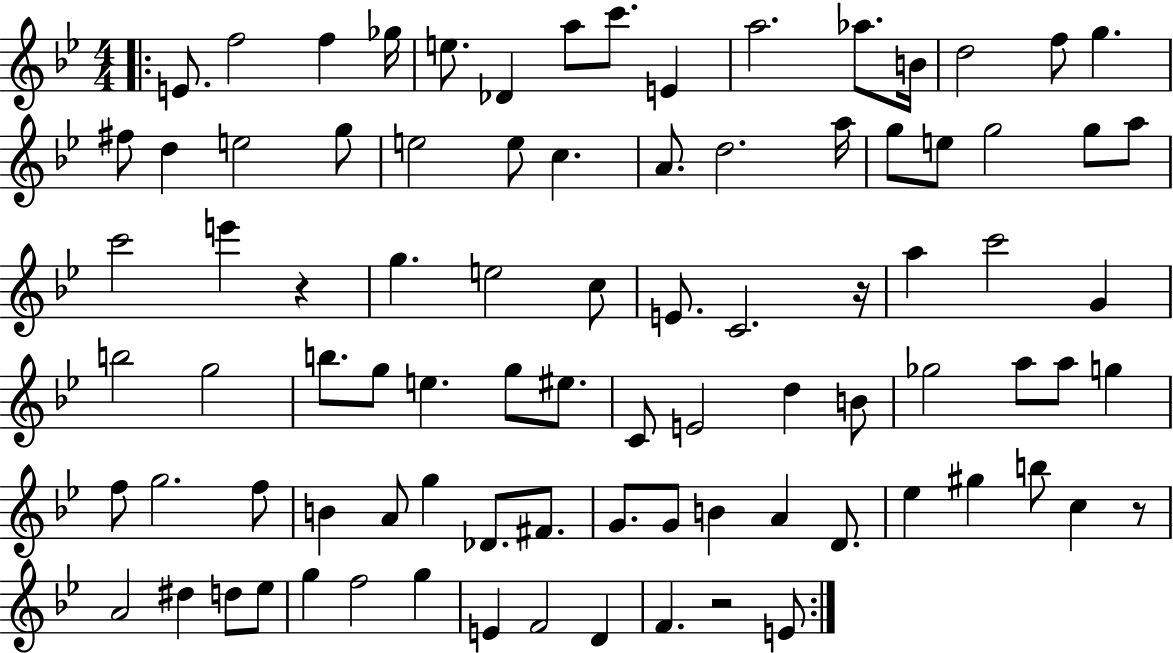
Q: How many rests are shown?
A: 4